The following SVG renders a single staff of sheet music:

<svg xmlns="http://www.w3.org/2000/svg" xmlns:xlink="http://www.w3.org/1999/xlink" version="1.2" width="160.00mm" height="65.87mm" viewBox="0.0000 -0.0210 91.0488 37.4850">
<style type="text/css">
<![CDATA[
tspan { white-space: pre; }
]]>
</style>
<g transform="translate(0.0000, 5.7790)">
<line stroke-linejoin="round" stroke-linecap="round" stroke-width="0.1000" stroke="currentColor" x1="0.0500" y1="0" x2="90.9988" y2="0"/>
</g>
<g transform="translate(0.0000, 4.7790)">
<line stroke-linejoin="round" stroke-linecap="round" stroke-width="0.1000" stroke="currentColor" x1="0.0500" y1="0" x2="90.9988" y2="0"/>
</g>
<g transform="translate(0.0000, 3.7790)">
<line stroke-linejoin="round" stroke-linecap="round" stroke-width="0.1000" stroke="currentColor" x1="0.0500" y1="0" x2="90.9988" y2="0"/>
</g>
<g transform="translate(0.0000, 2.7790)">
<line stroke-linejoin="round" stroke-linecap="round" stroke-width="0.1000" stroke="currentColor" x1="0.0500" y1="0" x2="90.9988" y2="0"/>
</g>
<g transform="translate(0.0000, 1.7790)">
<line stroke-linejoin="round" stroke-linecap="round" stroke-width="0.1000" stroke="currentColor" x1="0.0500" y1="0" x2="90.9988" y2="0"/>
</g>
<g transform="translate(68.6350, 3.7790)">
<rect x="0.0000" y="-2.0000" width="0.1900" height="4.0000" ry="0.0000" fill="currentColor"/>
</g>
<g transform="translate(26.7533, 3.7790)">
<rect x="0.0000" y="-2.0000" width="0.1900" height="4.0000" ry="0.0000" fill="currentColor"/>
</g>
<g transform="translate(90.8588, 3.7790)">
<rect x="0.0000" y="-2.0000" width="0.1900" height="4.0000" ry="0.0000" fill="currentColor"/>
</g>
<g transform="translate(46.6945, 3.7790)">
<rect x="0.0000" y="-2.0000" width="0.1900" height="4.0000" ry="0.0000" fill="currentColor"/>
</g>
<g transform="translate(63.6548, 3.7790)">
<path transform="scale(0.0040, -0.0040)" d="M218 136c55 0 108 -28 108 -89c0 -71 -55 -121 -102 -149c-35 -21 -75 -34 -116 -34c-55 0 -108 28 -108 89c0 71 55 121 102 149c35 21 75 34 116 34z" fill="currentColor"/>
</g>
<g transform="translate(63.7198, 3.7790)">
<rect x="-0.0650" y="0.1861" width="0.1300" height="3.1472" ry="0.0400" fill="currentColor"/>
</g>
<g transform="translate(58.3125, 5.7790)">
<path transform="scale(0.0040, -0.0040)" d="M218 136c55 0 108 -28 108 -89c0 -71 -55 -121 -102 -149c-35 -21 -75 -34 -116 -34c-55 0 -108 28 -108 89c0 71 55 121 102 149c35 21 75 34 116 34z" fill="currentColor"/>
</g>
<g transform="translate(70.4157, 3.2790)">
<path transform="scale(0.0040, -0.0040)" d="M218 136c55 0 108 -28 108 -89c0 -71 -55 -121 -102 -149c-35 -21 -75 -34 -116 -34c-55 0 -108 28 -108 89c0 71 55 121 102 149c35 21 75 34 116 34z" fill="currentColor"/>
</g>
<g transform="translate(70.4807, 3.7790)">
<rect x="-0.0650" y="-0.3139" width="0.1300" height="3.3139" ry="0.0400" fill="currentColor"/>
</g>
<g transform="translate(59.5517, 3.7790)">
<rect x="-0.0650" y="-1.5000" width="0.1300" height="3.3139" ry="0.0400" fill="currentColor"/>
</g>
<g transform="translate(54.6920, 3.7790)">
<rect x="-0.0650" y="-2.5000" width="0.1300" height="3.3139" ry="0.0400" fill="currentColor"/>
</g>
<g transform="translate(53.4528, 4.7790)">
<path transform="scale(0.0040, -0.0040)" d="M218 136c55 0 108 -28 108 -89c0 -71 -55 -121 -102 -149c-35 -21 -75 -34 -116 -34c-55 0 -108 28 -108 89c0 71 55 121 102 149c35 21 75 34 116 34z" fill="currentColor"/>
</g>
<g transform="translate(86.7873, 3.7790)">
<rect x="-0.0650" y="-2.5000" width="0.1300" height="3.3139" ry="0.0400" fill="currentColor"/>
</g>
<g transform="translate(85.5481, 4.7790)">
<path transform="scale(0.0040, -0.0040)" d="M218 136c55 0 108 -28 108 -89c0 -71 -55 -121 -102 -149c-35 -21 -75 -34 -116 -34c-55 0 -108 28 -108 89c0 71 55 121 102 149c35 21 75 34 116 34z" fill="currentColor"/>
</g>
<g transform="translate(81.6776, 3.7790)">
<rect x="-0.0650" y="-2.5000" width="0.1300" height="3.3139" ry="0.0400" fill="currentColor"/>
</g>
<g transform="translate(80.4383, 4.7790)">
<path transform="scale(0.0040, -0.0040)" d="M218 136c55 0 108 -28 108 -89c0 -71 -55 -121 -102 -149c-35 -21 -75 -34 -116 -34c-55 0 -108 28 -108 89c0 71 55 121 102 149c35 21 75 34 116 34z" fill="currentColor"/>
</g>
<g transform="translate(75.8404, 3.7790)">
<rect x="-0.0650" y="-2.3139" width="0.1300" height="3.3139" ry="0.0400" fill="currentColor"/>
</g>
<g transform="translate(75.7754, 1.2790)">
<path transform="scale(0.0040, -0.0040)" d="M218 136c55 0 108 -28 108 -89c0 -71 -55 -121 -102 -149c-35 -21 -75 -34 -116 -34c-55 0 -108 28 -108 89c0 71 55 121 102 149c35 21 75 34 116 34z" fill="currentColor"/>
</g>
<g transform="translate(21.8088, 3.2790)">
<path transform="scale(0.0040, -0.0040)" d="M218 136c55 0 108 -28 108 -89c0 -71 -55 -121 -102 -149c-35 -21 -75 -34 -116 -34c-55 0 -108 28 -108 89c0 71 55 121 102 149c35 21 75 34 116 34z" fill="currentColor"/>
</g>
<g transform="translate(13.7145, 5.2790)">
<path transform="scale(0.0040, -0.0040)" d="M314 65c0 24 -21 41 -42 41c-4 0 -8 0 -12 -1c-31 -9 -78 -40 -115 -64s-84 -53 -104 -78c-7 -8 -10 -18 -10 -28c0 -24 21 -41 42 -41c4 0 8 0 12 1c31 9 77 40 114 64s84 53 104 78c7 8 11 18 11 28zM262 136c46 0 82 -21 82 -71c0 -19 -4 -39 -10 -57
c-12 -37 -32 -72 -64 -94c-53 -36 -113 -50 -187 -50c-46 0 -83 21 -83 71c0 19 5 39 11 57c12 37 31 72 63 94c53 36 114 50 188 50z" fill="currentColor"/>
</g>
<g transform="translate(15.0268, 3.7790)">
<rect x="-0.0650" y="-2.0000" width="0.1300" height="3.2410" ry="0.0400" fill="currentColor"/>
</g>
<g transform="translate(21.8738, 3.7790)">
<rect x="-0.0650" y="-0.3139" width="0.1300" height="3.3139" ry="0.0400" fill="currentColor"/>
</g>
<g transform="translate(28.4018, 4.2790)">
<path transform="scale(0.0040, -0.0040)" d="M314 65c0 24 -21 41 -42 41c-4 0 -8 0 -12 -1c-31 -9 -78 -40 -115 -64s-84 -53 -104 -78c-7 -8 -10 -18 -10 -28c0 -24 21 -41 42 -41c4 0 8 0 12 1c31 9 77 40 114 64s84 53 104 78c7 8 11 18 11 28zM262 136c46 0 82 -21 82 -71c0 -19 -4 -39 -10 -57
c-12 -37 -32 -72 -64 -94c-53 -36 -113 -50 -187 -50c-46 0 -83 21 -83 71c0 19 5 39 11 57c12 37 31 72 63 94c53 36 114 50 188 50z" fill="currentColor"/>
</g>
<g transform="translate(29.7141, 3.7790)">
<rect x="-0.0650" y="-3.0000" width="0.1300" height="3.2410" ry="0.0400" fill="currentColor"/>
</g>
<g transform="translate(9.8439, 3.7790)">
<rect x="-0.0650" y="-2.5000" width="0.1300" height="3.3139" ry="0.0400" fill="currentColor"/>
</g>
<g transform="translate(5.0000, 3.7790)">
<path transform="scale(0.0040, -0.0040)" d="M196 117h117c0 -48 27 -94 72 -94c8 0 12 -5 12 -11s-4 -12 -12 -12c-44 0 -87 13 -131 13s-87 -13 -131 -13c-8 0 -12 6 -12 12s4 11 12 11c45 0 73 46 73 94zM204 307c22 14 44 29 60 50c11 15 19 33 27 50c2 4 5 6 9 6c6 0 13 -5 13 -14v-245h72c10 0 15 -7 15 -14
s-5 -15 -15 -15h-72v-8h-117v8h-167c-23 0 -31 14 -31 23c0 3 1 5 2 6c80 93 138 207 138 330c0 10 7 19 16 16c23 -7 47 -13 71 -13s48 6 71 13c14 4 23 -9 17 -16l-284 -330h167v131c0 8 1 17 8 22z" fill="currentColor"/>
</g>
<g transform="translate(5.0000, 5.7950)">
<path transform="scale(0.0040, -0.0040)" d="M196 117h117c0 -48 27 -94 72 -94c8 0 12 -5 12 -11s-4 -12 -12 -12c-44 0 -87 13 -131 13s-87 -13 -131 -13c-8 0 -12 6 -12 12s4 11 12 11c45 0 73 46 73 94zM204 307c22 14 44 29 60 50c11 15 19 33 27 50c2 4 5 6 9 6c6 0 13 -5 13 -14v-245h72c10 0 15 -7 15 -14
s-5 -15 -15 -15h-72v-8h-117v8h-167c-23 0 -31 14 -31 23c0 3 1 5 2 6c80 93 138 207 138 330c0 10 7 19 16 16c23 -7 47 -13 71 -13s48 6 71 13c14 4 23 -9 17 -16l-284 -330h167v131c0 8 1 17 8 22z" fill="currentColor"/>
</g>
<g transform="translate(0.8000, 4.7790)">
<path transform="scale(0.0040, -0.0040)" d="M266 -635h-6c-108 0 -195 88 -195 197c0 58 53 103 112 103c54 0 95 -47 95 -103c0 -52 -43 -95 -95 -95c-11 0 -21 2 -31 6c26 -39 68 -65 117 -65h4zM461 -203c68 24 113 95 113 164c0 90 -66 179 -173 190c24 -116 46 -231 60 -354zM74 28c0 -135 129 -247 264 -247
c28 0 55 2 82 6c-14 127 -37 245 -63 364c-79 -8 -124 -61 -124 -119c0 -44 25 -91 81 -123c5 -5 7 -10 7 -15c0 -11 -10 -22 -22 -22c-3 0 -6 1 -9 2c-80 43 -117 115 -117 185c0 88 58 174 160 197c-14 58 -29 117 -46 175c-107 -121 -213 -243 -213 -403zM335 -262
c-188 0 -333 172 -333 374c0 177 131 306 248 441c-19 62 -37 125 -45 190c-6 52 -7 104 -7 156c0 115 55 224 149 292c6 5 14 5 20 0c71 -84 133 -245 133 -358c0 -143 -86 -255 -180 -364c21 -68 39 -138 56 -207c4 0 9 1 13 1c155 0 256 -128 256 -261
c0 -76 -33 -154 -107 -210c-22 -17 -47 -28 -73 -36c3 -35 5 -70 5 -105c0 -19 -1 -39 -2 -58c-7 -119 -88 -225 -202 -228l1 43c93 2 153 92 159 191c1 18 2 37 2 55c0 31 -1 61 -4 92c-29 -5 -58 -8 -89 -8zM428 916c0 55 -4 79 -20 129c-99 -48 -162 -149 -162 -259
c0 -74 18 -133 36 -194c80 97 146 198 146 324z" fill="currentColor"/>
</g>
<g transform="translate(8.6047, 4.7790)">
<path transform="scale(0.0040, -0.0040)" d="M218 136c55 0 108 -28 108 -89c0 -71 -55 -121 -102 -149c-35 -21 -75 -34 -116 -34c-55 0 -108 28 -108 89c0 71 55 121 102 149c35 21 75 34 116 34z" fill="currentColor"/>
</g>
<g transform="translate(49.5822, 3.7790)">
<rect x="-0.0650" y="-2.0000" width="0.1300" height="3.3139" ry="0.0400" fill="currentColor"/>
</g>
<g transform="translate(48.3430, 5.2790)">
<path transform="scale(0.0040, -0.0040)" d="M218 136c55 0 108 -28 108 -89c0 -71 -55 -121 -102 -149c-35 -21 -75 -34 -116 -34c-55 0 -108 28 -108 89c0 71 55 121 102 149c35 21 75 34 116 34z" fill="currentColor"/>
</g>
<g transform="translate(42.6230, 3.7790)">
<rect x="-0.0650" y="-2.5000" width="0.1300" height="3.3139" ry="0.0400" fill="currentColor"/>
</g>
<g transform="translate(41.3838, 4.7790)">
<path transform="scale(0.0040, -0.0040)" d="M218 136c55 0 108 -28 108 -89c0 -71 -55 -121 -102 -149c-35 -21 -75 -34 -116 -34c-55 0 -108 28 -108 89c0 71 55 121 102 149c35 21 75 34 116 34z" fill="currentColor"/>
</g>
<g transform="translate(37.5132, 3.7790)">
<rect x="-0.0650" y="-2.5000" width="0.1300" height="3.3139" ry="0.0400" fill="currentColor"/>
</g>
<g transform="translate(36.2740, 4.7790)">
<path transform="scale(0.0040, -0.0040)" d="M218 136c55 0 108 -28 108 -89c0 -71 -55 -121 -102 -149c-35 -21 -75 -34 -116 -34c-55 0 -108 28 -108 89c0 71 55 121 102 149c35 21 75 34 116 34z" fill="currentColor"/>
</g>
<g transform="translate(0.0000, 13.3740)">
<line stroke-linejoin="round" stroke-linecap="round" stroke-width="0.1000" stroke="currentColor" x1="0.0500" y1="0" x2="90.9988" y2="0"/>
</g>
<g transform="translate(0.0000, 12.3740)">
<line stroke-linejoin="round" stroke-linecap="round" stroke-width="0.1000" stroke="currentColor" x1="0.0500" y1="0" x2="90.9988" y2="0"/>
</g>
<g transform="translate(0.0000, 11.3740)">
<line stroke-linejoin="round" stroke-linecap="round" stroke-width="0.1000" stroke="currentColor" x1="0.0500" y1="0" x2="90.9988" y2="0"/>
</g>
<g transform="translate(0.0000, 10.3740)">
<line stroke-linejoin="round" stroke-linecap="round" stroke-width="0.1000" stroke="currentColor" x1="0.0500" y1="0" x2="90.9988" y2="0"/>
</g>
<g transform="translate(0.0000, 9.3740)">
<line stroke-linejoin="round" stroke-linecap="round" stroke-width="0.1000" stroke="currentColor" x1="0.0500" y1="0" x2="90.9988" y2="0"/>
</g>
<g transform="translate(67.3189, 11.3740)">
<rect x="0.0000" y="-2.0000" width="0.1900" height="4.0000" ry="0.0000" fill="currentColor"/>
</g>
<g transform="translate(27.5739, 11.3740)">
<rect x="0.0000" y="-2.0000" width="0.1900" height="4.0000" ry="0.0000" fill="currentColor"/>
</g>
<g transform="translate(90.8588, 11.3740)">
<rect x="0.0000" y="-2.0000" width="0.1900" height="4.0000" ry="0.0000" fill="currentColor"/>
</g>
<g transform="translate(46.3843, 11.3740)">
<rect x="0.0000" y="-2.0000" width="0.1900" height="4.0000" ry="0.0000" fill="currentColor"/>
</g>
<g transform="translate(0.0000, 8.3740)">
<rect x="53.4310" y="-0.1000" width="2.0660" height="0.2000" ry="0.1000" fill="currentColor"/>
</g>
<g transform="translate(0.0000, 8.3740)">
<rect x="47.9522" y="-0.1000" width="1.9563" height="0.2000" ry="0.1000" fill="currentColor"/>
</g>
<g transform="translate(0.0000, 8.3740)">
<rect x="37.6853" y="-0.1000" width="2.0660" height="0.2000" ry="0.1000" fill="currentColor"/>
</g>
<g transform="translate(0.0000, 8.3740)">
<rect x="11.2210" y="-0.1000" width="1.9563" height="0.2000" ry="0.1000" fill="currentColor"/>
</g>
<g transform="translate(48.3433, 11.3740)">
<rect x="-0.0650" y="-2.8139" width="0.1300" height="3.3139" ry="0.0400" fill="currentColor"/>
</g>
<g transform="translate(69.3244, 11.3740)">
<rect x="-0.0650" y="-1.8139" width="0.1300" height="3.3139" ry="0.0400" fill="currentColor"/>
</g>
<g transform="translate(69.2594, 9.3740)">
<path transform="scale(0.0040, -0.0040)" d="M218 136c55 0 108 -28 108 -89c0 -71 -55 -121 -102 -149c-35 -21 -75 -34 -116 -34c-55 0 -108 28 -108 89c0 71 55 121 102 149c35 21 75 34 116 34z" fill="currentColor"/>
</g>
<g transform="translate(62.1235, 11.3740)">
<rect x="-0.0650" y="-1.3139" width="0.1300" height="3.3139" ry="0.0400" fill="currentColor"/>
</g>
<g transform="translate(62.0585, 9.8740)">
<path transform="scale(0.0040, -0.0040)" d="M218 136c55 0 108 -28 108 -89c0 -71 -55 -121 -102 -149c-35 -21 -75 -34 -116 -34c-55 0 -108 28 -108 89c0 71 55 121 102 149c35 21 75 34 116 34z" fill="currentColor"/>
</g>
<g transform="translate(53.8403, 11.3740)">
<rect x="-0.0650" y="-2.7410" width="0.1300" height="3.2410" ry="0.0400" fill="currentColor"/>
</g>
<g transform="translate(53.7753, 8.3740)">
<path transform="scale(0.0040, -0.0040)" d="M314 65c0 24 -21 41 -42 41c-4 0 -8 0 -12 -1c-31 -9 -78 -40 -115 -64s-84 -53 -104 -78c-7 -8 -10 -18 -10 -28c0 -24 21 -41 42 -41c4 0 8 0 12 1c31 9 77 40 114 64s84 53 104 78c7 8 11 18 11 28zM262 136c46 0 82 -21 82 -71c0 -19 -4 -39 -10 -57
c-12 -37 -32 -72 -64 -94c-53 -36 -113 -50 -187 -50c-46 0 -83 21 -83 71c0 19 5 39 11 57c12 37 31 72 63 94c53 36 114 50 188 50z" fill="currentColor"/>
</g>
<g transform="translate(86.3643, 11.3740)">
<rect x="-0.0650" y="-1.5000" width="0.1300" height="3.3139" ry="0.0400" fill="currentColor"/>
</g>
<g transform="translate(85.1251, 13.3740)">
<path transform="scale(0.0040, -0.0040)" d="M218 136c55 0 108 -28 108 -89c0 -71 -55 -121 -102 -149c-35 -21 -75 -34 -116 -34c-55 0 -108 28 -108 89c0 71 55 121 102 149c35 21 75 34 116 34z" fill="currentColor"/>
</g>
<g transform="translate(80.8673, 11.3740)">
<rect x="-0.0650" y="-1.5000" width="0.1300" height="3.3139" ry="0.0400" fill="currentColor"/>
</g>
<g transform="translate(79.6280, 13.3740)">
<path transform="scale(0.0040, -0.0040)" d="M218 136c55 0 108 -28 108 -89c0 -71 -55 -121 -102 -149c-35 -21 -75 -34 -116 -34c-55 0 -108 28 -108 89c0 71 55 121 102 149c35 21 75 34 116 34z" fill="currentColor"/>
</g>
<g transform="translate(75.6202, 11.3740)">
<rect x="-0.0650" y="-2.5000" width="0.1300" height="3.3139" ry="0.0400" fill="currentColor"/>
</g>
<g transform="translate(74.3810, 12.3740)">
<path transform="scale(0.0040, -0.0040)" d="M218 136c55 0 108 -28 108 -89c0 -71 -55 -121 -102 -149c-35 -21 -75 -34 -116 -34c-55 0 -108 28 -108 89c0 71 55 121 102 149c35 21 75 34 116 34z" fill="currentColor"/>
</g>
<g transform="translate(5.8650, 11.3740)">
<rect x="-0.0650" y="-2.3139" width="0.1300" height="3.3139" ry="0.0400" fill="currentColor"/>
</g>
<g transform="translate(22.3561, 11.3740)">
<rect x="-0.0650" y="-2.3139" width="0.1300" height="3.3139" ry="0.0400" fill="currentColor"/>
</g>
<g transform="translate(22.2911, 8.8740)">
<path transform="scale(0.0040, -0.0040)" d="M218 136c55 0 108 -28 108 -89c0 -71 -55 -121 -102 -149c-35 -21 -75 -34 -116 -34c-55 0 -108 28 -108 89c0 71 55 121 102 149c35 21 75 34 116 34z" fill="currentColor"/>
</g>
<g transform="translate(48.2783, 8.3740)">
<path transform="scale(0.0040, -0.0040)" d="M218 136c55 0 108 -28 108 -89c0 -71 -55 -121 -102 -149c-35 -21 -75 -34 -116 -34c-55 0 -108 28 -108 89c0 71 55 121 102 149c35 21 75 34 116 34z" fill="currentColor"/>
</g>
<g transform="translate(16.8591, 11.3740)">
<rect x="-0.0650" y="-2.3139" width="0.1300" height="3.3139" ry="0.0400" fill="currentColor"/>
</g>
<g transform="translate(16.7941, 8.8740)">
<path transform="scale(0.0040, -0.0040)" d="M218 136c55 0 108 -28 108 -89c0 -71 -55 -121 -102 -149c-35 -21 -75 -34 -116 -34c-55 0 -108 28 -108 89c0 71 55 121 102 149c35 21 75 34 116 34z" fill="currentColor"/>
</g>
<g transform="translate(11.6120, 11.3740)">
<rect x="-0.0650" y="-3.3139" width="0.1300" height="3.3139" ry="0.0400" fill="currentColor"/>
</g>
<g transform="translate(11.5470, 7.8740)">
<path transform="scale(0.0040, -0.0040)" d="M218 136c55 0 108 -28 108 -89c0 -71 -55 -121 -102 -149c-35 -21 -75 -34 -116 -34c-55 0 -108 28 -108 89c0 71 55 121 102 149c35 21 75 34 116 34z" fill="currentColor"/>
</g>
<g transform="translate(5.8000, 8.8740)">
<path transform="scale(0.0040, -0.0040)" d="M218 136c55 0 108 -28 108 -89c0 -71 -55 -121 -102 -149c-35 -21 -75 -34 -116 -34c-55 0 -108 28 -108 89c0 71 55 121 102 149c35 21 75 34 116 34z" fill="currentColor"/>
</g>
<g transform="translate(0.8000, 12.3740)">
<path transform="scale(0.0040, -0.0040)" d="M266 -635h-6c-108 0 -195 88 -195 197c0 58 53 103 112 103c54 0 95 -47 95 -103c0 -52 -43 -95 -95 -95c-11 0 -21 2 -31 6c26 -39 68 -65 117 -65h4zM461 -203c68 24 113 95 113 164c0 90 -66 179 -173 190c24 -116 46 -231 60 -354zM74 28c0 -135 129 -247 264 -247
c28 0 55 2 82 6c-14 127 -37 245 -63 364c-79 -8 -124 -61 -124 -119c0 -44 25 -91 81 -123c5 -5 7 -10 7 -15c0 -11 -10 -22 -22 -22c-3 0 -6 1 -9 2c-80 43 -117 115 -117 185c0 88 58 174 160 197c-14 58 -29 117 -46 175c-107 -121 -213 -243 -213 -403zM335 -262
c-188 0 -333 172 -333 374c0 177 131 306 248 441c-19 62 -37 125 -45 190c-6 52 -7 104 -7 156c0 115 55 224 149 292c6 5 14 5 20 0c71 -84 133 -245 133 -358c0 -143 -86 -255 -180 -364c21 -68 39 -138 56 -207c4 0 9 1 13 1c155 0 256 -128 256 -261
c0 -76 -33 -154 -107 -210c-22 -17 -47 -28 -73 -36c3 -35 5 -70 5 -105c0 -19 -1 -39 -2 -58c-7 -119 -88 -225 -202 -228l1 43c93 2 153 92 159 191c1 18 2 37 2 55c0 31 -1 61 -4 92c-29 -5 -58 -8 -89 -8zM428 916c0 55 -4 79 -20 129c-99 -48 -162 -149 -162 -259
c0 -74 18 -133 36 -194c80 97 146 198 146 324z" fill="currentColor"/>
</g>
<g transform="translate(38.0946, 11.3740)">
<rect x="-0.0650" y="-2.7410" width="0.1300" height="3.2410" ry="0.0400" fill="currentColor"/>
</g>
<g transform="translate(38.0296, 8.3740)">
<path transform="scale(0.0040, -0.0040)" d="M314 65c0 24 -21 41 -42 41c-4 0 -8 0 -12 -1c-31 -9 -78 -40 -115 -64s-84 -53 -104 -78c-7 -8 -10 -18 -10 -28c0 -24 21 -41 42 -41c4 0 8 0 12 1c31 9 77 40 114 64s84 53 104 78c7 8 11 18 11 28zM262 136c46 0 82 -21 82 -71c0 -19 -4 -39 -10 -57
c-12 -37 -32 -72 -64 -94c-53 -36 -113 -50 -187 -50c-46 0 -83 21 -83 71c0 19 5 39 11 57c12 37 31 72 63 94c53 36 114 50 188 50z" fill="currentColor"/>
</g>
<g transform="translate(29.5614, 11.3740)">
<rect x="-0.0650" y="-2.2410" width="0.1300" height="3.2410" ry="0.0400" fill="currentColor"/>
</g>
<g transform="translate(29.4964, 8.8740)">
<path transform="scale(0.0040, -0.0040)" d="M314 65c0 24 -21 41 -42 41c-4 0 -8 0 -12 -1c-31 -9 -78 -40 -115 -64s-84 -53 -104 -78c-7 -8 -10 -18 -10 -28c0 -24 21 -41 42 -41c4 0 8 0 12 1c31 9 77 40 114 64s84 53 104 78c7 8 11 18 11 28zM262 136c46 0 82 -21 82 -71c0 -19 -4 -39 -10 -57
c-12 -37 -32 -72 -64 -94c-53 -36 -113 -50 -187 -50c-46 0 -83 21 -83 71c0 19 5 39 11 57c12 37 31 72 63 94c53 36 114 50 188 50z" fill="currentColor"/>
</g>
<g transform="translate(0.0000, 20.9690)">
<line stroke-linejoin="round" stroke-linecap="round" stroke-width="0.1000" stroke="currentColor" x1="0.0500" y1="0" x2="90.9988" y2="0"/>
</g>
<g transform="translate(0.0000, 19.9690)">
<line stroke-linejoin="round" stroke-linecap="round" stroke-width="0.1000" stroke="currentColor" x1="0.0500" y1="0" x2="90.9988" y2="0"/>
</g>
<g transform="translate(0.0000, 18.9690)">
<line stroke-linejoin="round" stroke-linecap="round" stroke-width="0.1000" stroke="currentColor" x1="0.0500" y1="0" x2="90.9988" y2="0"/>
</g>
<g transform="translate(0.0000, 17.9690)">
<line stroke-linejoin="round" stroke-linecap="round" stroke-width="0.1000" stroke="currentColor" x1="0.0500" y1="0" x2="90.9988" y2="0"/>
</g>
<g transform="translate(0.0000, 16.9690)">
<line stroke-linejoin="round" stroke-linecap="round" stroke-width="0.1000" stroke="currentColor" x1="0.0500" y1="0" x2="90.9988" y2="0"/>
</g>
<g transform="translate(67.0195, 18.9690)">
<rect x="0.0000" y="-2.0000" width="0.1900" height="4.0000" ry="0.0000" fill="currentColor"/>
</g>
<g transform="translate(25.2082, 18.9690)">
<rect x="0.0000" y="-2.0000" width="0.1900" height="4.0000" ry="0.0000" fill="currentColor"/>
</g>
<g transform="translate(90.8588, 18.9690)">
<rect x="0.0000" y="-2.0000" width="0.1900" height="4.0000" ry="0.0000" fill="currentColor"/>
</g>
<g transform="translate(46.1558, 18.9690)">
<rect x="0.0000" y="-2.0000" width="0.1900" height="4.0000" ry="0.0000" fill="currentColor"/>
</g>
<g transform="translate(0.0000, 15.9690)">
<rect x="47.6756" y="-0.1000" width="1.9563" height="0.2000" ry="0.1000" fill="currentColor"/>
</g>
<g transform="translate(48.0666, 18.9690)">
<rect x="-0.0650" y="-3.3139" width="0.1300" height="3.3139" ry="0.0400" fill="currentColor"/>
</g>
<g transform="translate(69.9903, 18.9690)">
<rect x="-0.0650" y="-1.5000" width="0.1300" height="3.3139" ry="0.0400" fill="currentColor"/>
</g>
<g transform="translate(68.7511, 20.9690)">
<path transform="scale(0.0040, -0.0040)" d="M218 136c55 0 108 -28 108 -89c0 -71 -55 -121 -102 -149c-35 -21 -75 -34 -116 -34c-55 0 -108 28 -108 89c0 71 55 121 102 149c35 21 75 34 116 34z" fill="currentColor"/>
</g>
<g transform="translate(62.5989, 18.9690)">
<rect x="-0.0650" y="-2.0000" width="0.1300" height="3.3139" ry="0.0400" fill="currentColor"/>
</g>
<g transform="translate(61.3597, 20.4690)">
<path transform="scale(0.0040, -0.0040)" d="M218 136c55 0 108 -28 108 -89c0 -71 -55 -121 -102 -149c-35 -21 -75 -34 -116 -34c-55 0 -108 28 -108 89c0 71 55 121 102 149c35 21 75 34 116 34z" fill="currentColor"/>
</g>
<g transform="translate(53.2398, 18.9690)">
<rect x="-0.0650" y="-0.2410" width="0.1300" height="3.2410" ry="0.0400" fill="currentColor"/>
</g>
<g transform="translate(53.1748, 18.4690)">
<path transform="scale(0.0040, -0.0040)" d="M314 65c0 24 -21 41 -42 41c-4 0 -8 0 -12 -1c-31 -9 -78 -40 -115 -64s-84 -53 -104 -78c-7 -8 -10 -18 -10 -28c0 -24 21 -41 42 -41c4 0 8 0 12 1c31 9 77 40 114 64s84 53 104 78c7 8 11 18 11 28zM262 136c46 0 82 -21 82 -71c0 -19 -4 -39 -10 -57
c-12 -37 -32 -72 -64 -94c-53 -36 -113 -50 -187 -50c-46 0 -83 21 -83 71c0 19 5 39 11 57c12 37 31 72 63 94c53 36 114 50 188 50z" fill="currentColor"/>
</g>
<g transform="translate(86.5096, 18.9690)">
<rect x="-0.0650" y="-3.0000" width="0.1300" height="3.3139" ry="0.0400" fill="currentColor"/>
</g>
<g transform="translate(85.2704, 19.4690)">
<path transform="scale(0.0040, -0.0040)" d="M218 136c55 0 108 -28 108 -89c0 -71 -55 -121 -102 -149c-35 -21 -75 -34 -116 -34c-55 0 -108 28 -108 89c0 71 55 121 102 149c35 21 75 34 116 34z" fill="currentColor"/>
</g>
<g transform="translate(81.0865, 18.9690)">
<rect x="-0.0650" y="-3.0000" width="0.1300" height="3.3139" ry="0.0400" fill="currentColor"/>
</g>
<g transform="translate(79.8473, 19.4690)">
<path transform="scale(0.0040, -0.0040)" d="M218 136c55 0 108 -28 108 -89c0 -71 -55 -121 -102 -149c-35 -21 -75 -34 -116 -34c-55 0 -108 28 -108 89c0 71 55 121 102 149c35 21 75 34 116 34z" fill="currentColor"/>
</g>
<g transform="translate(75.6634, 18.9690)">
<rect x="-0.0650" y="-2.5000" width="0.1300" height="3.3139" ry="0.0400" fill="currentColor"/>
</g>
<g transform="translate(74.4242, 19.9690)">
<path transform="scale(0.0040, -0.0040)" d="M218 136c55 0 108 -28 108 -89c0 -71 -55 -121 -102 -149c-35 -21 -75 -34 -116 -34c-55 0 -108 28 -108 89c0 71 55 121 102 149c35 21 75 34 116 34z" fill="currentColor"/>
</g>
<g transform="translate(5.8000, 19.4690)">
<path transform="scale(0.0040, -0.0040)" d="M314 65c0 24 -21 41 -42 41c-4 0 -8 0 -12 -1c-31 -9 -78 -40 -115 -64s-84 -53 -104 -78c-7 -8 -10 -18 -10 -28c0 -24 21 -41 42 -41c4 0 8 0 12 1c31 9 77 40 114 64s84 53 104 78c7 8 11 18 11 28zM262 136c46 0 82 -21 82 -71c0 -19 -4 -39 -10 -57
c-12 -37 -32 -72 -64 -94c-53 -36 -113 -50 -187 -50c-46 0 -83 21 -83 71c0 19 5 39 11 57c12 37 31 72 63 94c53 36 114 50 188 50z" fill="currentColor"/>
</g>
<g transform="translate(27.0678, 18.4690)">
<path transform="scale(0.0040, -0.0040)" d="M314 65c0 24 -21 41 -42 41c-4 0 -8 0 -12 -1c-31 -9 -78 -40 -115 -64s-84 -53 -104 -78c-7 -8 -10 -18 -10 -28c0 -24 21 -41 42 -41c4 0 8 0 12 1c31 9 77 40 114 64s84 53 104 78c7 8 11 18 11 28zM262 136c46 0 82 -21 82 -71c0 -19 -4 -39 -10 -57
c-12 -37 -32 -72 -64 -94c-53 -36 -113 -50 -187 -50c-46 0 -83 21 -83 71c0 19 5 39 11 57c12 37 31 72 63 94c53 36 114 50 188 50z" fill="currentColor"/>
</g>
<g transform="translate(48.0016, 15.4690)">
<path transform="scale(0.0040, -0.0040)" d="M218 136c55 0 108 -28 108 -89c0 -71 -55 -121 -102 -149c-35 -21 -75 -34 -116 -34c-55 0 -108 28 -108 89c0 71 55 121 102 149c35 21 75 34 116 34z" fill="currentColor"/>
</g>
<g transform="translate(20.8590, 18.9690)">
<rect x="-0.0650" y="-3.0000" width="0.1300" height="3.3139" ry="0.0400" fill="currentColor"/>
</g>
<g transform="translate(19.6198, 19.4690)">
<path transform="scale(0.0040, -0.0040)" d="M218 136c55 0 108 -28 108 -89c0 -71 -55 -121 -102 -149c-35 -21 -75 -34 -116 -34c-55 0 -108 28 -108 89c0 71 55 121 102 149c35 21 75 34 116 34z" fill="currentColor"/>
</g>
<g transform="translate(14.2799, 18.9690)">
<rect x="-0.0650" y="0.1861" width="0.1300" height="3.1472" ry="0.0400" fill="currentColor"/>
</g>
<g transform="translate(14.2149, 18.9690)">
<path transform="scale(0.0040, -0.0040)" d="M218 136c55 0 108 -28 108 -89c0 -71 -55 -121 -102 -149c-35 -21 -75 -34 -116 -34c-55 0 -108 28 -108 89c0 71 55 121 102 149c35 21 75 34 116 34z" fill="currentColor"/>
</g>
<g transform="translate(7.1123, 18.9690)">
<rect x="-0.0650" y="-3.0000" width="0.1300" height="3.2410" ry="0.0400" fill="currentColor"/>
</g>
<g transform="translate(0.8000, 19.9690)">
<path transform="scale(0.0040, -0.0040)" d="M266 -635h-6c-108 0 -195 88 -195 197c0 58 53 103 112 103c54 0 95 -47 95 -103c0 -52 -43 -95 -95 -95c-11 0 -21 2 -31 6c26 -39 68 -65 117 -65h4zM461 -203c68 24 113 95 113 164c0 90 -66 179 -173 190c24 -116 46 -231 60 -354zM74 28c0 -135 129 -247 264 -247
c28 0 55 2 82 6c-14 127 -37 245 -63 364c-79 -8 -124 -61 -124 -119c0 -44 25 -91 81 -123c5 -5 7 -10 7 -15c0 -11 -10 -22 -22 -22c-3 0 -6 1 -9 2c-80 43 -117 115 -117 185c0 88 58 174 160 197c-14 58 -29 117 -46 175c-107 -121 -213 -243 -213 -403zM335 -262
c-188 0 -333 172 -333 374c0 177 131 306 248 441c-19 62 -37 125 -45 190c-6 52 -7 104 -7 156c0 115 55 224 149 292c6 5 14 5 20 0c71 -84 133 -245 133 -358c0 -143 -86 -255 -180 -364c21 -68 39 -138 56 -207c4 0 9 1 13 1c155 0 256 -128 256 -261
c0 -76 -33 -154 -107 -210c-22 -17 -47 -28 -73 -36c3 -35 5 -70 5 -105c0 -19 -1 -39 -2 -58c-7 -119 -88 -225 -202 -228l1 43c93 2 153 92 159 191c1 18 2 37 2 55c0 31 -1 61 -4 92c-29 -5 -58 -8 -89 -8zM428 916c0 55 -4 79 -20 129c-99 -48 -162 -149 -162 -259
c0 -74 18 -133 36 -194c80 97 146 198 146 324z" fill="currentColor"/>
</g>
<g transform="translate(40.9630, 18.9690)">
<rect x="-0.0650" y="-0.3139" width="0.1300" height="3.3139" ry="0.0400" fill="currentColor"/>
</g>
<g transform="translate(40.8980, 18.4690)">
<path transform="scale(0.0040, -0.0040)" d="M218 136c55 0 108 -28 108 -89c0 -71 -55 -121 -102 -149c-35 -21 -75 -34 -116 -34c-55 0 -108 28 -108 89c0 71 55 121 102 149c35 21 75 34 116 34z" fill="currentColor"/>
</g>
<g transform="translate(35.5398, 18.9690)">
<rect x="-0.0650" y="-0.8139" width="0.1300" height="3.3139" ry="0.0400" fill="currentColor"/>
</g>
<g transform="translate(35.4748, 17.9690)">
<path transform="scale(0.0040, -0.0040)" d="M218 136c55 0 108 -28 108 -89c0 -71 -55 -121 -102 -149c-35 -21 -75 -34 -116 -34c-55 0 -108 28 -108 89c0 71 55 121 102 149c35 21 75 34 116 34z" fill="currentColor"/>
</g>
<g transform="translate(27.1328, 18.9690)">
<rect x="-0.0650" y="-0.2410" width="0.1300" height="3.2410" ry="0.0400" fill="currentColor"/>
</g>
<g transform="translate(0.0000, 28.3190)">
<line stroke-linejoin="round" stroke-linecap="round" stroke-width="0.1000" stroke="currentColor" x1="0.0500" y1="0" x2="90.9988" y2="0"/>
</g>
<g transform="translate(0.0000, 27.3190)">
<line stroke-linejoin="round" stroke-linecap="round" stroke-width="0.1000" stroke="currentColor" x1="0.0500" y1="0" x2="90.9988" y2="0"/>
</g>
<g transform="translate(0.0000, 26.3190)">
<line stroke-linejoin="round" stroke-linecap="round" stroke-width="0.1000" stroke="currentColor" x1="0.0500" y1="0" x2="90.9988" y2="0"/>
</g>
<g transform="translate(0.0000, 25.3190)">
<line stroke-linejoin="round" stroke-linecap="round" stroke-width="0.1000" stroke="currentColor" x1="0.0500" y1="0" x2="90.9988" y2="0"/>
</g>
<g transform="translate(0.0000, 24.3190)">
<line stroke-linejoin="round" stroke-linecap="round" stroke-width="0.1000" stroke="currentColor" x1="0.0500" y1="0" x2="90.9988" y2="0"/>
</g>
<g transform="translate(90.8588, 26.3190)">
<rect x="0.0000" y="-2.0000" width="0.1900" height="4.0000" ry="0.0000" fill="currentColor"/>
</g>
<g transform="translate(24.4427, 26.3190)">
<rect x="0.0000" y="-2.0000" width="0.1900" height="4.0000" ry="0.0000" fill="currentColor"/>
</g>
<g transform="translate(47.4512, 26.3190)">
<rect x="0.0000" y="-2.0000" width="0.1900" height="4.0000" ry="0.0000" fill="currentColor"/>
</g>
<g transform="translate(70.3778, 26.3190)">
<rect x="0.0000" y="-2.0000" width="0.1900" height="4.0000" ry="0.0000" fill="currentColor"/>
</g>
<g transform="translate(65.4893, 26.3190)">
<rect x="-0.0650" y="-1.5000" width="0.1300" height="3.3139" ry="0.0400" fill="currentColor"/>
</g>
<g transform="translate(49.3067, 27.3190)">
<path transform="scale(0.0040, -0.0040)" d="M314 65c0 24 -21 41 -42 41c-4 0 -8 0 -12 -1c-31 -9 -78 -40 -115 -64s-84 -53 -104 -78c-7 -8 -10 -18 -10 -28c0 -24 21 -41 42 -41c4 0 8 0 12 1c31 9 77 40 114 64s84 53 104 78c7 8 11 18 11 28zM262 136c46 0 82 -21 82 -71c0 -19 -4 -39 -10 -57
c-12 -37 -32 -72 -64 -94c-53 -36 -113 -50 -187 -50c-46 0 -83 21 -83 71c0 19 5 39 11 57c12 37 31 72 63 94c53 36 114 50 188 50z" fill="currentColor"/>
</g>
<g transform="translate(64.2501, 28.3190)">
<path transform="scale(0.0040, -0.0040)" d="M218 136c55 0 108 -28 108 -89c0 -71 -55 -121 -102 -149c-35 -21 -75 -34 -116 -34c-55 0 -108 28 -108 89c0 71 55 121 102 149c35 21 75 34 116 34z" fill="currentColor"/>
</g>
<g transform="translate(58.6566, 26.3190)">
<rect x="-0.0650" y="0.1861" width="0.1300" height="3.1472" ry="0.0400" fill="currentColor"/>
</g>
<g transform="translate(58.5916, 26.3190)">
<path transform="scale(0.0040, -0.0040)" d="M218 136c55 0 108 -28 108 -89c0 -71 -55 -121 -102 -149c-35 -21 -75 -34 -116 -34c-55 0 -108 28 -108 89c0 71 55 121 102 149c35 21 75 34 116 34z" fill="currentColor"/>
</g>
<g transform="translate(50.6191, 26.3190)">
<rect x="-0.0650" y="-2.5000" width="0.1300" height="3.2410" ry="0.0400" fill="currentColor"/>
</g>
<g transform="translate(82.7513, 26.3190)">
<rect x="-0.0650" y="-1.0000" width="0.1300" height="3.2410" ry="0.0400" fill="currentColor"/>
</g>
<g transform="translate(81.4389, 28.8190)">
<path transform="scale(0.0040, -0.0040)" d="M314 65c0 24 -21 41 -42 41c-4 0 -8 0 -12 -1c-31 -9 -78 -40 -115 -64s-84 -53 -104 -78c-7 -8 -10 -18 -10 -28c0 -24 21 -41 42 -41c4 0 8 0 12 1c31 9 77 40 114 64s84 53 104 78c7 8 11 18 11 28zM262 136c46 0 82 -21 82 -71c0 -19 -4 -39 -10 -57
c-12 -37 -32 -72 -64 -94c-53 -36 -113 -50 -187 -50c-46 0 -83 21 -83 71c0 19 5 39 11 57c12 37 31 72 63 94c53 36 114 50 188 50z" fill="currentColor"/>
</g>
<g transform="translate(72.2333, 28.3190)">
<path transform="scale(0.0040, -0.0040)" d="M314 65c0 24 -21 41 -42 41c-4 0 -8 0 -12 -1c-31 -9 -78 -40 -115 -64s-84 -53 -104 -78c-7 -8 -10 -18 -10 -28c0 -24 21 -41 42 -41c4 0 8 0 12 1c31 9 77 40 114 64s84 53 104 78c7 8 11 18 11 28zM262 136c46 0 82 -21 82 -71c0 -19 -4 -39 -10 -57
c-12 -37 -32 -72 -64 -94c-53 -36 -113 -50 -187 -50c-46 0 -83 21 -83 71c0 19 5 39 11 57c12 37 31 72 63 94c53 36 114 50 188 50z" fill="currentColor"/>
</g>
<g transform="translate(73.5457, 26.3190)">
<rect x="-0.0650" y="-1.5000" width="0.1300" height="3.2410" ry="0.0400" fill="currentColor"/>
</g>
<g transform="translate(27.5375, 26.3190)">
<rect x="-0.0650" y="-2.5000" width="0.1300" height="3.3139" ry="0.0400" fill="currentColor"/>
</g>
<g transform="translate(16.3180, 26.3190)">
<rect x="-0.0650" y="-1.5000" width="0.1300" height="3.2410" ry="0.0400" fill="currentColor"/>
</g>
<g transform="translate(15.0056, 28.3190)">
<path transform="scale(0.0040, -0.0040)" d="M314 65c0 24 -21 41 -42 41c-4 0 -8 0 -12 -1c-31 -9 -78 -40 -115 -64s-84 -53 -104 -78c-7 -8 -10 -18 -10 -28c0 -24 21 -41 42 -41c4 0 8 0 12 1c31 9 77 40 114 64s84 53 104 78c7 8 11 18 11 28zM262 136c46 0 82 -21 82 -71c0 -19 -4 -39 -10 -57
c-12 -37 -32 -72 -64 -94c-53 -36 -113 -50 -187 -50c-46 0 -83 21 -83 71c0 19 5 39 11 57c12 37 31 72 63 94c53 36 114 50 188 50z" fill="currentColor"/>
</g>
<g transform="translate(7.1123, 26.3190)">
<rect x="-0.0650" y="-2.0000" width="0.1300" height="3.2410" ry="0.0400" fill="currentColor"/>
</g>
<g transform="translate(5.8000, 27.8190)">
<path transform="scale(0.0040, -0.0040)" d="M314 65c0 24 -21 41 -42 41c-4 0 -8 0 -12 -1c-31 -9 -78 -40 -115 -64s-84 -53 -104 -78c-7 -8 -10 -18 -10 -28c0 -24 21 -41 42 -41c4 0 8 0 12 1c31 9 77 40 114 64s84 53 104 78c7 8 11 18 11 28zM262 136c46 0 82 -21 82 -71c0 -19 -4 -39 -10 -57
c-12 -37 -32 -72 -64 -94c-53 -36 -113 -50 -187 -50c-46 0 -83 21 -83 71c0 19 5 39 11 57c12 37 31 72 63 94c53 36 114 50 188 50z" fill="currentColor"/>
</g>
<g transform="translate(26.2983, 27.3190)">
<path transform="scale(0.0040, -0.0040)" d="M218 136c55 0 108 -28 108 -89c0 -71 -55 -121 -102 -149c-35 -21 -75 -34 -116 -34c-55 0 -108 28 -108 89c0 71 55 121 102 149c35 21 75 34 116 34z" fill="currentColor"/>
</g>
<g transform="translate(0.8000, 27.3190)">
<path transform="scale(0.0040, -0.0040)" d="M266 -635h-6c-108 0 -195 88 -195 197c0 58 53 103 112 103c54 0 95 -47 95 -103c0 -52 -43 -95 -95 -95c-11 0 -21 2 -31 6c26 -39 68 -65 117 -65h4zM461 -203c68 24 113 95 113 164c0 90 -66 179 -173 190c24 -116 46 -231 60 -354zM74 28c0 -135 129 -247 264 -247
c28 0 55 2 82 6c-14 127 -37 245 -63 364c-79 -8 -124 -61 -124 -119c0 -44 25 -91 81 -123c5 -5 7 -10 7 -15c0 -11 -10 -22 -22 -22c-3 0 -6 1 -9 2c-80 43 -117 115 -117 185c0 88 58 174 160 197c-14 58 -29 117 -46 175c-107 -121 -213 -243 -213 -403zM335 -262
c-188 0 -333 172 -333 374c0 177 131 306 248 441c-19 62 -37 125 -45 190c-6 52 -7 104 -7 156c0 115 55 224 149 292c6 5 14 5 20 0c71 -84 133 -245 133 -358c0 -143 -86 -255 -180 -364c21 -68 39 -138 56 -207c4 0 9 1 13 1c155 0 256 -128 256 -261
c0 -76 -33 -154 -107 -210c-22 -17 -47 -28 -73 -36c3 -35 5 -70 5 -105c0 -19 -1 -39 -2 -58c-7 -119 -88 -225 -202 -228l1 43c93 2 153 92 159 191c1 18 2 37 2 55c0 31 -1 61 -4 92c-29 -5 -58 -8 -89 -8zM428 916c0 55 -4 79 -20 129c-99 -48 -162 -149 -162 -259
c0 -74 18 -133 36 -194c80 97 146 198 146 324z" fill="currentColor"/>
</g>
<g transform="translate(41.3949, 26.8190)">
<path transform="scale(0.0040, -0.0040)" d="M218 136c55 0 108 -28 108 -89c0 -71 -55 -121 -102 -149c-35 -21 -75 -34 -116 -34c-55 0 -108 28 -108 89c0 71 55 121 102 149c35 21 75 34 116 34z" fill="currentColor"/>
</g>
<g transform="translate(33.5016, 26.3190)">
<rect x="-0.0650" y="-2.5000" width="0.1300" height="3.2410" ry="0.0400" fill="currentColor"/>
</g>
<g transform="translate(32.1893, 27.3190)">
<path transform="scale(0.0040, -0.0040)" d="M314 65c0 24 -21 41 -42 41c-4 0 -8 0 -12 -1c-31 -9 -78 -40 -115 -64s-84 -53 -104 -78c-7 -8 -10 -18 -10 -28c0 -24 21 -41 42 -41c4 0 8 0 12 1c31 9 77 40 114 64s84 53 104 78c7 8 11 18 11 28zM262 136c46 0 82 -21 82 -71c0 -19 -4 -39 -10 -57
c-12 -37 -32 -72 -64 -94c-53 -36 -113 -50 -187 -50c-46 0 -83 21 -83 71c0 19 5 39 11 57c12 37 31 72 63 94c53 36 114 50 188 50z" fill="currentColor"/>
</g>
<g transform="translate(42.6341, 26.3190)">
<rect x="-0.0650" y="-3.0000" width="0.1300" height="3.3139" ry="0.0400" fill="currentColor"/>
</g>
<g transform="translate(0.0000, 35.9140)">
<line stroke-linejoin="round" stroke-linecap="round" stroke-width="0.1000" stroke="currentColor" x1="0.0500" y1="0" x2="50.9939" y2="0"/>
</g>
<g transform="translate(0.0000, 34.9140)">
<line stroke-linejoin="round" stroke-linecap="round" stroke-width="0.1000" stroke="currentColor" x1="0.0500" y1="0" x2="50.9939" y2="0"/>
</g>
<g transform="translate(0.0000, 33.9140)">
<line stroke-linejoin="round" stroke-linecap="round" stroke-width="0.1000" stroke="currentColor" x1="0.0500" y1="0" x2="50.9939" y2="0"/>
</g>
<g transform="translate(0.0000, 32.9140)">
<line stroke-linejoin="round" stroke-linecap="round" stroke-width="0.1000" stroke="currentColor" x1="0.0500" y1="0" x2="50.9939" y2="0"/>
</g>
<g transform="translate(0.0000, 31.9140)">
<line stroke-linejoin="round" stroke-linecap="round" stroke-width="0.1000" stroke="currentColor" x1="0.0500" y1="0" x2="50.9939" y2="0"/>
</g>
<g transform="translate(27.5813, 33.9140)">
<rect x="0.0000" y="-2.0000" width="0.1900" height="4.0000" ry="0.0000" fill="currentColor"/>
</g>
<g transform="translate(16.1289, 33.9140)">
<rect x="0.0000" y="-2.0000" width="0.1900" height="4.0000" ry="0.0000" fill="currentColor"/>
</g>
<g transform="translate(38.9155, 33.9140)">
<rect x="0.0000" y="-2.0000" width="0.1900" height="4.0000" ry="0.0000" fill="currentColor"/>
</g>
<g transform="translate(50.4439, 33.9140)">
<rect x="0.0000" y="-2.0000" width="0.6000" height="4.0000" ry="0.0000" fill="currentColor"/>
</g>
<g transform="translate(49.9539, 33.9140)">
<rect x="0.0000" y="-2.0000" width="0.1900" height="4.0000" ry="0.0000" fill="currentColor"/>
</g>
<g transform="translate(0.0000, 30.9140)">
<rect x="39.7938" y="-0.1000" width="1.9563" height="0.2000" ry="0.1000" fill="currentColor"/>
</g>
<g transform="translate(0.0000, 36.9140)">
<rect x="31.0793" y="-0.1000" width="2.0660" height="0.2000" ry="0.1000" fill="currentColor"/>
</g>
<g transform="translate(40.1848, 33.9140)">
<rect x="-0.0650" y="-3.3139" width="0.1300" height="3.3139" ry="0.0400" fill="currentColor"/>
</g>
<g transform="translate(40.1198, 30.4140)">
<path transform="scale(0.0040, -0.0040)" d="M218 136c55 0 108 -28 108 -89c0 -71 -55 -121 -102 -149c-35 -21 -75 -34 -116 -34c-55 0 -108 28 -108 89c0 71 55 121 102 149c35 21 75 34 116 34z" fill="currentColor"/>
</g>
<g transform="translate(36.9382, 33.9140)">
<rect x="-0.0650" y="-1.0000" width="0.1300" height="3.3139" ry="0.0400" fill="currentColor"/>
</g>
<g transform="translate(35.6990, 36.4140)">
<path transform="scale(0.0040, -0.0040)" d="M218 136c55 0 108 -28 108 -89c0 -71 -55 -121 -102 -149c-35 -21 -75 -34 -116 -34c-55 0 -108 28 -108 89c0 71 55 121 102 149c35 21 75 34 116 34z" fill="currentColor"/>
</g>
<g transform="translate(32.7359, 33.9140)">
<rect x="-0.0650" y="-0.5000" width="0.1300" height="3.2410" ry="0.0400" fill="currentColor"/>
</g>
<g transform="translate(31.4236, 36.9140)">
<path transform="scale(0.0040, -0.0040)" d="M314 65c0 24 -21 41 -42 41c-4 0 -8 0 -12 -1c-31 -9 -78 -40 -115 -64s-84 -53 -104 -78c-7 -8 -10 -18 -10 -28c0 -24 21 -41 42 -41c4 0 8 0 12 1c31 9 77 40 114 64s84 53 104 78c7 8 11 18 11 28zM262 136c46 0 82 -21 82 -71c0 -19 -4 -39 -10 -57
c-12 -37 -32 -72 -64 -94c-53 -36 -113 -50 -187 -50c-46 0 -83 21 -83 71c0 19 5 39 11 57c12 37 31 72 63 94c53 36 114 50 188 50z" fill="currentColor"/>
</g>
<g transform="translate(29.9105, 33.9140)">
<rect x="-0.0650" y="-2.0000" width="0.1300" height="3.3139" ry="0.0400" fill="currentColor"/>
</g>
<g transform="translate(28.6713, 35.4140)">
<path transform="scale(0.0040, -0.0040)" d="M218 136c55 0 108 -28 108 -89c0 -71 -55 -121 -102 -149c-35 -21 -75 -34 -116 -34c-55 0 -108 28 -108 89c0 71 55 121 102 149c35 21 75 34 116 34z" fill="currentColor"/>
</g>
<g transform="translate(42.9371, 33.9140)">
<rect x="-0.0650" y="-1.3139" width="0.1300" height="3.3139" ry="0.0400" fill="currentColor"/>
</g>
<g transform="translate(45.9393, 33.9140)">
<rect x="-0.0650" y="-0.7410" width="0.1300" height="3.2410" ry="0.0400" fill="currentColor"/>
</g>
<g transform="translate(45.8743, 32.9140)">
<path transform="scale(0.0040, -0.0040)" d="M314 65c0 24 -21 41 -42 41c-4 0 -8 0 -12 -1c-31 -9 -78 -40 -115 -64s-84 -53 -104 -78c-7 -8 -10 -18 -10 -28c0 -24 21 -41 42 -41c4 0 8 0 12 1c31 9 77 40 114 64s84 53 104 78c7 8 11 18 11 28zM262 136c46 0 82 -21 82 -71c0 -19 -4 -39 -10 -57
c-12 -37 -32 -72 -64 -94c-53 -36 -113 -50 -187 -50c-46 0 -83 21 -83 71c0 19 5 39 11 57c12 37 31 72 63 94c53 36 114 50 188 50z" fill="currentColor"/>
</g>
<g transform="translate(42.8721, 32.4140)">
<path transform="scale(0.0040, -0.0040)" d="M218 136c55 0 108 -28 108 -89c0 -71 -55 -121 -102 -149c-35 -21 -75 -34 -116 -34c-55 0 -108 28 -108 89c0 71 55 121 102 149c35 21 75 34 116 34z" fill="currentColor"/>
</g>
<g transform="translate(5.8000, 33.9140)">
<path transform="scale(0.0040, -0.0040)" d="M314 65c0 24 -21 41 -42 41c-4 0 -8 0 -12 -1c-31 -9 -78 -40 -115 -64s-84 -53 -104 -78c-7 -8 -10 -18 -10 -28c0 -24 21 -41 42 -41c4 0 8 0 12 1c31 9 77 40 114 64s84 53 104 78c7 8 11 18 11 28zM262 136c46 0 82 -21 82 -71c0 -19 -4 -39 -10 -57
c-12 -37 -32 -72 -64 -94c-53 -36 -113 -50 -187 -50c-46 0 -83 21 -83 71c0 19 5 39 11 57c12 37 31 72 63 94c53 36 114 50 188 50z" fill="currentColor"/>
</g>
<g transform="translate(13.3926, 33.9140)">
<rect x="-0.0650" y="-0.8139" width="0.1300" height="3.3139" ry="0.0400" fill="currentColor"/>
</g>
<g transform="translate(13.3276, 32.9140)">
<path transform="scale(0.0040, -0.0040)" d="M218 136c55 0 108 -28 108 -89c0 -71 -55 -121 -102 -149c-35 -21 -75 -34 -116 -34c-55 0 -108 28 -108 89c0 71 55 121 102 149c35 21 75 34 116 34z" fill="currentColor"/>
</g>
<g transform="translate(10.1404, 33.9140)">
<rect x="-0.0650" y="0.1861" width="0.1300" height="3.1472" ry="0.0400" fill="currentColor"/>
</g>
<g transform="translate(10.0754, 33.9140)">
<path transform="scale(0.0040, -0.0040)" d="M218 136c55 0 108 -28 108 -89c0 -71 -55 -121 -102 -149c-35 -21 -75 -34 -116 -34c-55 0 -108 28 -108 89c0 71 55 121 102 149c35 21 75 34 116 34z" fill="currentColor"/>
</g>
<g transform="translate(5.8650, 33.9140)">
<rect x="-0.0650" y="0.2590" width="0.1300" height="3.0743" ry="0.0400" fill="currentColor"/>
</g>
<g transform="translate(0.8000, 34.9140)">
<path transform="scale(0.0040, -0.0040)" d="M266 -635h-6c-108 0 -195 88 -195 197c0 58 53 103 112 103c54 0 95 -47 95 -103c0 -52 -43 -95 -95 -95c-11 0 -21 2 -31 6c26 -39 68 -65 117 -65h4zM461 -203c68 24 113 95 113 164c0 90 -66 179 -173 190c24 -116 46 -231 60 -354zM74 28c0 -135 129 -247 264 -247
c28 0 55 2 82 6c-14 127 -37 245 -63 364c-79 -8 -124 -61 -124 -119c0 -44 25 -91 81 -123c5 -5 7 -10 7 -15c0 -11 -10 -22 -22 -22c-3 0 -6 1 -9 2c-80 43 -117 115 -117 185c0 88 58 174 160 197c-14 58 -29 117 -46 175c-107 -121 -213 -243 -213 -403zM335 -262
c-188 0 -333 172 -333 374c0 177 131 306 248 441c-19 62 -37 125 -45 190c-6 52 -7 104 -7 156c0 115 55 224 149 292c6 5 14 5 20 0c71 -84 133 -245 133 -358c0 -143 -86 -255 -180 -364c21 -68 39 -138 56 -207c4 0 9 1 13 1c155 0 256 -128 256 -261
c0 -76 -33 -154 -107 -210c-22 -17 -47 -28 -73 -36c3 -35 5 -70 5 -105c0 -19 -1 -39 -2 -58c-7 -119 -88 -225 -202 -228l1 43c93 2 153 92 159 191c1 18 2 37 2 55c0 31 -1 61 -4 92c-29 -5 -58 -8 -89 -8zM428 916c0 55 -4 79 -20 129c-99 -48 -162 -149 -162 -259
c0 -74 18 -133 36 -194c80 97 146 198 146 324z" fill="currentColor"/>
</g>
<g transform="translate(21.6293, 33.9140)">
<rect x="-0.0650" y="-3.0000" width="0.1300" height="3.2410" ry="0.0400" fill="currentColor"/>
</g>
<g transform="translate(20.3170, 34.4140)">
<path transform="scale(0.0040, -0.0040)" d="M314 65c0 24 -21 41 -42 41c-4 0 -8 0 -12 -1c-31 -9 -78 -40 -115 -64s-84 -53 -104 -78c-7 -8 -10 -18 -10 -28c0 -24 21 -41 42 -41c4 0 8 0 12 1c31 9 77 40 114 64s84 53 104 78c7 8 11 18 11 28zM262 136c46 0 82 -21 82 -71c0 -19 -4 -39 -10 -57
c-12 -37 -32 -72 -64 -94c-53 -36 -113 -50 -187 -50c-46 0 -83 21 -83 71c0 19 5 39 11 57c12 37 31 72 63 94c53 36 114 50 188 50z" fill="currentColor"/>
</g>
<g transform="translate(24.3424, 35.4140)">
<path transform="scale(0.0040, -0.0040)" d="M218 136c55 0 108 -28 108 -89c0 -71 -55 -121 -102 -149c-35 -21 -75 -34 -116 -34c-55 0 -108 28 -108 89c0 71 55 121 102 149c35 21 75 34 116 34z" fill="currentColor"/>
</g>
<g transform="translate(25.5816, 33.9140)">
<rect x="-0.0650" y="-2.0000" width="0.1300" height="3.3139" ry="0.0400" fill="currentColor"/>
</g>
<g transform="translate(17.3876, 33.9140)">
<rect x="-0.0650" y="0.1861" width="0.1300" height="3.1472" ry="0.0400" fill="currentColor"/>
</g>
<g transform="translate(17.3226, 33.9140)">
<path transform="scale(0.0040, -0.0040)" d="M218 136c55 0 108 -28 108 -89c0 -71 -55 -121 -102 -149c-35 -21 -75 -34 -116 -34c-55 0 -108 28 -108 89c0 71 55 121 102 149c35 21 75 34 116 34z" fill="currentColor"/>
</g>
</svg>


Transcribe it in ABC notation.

X:1
T:
M:4/4
L:1/8
K:C
G2 F4 c2 | A4 G2 G2 | F2 G2 E2 B2 | c2 g2 G2 G2 |
g2 b2 g2 g2 | g4 a4 | a2 a4 e2 | f2 G2 E2 E2 |
A4 B2 A2 | c4 d2 c2 | b2 c4 F2 | E2 G2 A2 A2 |
F4 E4 | G2 G4 A2 | G4 B2 E2 | E4 D4 |
B4 B2 d2 | B2 A4 F2 | F2 C4 D2 | b2 e2 d4 |]